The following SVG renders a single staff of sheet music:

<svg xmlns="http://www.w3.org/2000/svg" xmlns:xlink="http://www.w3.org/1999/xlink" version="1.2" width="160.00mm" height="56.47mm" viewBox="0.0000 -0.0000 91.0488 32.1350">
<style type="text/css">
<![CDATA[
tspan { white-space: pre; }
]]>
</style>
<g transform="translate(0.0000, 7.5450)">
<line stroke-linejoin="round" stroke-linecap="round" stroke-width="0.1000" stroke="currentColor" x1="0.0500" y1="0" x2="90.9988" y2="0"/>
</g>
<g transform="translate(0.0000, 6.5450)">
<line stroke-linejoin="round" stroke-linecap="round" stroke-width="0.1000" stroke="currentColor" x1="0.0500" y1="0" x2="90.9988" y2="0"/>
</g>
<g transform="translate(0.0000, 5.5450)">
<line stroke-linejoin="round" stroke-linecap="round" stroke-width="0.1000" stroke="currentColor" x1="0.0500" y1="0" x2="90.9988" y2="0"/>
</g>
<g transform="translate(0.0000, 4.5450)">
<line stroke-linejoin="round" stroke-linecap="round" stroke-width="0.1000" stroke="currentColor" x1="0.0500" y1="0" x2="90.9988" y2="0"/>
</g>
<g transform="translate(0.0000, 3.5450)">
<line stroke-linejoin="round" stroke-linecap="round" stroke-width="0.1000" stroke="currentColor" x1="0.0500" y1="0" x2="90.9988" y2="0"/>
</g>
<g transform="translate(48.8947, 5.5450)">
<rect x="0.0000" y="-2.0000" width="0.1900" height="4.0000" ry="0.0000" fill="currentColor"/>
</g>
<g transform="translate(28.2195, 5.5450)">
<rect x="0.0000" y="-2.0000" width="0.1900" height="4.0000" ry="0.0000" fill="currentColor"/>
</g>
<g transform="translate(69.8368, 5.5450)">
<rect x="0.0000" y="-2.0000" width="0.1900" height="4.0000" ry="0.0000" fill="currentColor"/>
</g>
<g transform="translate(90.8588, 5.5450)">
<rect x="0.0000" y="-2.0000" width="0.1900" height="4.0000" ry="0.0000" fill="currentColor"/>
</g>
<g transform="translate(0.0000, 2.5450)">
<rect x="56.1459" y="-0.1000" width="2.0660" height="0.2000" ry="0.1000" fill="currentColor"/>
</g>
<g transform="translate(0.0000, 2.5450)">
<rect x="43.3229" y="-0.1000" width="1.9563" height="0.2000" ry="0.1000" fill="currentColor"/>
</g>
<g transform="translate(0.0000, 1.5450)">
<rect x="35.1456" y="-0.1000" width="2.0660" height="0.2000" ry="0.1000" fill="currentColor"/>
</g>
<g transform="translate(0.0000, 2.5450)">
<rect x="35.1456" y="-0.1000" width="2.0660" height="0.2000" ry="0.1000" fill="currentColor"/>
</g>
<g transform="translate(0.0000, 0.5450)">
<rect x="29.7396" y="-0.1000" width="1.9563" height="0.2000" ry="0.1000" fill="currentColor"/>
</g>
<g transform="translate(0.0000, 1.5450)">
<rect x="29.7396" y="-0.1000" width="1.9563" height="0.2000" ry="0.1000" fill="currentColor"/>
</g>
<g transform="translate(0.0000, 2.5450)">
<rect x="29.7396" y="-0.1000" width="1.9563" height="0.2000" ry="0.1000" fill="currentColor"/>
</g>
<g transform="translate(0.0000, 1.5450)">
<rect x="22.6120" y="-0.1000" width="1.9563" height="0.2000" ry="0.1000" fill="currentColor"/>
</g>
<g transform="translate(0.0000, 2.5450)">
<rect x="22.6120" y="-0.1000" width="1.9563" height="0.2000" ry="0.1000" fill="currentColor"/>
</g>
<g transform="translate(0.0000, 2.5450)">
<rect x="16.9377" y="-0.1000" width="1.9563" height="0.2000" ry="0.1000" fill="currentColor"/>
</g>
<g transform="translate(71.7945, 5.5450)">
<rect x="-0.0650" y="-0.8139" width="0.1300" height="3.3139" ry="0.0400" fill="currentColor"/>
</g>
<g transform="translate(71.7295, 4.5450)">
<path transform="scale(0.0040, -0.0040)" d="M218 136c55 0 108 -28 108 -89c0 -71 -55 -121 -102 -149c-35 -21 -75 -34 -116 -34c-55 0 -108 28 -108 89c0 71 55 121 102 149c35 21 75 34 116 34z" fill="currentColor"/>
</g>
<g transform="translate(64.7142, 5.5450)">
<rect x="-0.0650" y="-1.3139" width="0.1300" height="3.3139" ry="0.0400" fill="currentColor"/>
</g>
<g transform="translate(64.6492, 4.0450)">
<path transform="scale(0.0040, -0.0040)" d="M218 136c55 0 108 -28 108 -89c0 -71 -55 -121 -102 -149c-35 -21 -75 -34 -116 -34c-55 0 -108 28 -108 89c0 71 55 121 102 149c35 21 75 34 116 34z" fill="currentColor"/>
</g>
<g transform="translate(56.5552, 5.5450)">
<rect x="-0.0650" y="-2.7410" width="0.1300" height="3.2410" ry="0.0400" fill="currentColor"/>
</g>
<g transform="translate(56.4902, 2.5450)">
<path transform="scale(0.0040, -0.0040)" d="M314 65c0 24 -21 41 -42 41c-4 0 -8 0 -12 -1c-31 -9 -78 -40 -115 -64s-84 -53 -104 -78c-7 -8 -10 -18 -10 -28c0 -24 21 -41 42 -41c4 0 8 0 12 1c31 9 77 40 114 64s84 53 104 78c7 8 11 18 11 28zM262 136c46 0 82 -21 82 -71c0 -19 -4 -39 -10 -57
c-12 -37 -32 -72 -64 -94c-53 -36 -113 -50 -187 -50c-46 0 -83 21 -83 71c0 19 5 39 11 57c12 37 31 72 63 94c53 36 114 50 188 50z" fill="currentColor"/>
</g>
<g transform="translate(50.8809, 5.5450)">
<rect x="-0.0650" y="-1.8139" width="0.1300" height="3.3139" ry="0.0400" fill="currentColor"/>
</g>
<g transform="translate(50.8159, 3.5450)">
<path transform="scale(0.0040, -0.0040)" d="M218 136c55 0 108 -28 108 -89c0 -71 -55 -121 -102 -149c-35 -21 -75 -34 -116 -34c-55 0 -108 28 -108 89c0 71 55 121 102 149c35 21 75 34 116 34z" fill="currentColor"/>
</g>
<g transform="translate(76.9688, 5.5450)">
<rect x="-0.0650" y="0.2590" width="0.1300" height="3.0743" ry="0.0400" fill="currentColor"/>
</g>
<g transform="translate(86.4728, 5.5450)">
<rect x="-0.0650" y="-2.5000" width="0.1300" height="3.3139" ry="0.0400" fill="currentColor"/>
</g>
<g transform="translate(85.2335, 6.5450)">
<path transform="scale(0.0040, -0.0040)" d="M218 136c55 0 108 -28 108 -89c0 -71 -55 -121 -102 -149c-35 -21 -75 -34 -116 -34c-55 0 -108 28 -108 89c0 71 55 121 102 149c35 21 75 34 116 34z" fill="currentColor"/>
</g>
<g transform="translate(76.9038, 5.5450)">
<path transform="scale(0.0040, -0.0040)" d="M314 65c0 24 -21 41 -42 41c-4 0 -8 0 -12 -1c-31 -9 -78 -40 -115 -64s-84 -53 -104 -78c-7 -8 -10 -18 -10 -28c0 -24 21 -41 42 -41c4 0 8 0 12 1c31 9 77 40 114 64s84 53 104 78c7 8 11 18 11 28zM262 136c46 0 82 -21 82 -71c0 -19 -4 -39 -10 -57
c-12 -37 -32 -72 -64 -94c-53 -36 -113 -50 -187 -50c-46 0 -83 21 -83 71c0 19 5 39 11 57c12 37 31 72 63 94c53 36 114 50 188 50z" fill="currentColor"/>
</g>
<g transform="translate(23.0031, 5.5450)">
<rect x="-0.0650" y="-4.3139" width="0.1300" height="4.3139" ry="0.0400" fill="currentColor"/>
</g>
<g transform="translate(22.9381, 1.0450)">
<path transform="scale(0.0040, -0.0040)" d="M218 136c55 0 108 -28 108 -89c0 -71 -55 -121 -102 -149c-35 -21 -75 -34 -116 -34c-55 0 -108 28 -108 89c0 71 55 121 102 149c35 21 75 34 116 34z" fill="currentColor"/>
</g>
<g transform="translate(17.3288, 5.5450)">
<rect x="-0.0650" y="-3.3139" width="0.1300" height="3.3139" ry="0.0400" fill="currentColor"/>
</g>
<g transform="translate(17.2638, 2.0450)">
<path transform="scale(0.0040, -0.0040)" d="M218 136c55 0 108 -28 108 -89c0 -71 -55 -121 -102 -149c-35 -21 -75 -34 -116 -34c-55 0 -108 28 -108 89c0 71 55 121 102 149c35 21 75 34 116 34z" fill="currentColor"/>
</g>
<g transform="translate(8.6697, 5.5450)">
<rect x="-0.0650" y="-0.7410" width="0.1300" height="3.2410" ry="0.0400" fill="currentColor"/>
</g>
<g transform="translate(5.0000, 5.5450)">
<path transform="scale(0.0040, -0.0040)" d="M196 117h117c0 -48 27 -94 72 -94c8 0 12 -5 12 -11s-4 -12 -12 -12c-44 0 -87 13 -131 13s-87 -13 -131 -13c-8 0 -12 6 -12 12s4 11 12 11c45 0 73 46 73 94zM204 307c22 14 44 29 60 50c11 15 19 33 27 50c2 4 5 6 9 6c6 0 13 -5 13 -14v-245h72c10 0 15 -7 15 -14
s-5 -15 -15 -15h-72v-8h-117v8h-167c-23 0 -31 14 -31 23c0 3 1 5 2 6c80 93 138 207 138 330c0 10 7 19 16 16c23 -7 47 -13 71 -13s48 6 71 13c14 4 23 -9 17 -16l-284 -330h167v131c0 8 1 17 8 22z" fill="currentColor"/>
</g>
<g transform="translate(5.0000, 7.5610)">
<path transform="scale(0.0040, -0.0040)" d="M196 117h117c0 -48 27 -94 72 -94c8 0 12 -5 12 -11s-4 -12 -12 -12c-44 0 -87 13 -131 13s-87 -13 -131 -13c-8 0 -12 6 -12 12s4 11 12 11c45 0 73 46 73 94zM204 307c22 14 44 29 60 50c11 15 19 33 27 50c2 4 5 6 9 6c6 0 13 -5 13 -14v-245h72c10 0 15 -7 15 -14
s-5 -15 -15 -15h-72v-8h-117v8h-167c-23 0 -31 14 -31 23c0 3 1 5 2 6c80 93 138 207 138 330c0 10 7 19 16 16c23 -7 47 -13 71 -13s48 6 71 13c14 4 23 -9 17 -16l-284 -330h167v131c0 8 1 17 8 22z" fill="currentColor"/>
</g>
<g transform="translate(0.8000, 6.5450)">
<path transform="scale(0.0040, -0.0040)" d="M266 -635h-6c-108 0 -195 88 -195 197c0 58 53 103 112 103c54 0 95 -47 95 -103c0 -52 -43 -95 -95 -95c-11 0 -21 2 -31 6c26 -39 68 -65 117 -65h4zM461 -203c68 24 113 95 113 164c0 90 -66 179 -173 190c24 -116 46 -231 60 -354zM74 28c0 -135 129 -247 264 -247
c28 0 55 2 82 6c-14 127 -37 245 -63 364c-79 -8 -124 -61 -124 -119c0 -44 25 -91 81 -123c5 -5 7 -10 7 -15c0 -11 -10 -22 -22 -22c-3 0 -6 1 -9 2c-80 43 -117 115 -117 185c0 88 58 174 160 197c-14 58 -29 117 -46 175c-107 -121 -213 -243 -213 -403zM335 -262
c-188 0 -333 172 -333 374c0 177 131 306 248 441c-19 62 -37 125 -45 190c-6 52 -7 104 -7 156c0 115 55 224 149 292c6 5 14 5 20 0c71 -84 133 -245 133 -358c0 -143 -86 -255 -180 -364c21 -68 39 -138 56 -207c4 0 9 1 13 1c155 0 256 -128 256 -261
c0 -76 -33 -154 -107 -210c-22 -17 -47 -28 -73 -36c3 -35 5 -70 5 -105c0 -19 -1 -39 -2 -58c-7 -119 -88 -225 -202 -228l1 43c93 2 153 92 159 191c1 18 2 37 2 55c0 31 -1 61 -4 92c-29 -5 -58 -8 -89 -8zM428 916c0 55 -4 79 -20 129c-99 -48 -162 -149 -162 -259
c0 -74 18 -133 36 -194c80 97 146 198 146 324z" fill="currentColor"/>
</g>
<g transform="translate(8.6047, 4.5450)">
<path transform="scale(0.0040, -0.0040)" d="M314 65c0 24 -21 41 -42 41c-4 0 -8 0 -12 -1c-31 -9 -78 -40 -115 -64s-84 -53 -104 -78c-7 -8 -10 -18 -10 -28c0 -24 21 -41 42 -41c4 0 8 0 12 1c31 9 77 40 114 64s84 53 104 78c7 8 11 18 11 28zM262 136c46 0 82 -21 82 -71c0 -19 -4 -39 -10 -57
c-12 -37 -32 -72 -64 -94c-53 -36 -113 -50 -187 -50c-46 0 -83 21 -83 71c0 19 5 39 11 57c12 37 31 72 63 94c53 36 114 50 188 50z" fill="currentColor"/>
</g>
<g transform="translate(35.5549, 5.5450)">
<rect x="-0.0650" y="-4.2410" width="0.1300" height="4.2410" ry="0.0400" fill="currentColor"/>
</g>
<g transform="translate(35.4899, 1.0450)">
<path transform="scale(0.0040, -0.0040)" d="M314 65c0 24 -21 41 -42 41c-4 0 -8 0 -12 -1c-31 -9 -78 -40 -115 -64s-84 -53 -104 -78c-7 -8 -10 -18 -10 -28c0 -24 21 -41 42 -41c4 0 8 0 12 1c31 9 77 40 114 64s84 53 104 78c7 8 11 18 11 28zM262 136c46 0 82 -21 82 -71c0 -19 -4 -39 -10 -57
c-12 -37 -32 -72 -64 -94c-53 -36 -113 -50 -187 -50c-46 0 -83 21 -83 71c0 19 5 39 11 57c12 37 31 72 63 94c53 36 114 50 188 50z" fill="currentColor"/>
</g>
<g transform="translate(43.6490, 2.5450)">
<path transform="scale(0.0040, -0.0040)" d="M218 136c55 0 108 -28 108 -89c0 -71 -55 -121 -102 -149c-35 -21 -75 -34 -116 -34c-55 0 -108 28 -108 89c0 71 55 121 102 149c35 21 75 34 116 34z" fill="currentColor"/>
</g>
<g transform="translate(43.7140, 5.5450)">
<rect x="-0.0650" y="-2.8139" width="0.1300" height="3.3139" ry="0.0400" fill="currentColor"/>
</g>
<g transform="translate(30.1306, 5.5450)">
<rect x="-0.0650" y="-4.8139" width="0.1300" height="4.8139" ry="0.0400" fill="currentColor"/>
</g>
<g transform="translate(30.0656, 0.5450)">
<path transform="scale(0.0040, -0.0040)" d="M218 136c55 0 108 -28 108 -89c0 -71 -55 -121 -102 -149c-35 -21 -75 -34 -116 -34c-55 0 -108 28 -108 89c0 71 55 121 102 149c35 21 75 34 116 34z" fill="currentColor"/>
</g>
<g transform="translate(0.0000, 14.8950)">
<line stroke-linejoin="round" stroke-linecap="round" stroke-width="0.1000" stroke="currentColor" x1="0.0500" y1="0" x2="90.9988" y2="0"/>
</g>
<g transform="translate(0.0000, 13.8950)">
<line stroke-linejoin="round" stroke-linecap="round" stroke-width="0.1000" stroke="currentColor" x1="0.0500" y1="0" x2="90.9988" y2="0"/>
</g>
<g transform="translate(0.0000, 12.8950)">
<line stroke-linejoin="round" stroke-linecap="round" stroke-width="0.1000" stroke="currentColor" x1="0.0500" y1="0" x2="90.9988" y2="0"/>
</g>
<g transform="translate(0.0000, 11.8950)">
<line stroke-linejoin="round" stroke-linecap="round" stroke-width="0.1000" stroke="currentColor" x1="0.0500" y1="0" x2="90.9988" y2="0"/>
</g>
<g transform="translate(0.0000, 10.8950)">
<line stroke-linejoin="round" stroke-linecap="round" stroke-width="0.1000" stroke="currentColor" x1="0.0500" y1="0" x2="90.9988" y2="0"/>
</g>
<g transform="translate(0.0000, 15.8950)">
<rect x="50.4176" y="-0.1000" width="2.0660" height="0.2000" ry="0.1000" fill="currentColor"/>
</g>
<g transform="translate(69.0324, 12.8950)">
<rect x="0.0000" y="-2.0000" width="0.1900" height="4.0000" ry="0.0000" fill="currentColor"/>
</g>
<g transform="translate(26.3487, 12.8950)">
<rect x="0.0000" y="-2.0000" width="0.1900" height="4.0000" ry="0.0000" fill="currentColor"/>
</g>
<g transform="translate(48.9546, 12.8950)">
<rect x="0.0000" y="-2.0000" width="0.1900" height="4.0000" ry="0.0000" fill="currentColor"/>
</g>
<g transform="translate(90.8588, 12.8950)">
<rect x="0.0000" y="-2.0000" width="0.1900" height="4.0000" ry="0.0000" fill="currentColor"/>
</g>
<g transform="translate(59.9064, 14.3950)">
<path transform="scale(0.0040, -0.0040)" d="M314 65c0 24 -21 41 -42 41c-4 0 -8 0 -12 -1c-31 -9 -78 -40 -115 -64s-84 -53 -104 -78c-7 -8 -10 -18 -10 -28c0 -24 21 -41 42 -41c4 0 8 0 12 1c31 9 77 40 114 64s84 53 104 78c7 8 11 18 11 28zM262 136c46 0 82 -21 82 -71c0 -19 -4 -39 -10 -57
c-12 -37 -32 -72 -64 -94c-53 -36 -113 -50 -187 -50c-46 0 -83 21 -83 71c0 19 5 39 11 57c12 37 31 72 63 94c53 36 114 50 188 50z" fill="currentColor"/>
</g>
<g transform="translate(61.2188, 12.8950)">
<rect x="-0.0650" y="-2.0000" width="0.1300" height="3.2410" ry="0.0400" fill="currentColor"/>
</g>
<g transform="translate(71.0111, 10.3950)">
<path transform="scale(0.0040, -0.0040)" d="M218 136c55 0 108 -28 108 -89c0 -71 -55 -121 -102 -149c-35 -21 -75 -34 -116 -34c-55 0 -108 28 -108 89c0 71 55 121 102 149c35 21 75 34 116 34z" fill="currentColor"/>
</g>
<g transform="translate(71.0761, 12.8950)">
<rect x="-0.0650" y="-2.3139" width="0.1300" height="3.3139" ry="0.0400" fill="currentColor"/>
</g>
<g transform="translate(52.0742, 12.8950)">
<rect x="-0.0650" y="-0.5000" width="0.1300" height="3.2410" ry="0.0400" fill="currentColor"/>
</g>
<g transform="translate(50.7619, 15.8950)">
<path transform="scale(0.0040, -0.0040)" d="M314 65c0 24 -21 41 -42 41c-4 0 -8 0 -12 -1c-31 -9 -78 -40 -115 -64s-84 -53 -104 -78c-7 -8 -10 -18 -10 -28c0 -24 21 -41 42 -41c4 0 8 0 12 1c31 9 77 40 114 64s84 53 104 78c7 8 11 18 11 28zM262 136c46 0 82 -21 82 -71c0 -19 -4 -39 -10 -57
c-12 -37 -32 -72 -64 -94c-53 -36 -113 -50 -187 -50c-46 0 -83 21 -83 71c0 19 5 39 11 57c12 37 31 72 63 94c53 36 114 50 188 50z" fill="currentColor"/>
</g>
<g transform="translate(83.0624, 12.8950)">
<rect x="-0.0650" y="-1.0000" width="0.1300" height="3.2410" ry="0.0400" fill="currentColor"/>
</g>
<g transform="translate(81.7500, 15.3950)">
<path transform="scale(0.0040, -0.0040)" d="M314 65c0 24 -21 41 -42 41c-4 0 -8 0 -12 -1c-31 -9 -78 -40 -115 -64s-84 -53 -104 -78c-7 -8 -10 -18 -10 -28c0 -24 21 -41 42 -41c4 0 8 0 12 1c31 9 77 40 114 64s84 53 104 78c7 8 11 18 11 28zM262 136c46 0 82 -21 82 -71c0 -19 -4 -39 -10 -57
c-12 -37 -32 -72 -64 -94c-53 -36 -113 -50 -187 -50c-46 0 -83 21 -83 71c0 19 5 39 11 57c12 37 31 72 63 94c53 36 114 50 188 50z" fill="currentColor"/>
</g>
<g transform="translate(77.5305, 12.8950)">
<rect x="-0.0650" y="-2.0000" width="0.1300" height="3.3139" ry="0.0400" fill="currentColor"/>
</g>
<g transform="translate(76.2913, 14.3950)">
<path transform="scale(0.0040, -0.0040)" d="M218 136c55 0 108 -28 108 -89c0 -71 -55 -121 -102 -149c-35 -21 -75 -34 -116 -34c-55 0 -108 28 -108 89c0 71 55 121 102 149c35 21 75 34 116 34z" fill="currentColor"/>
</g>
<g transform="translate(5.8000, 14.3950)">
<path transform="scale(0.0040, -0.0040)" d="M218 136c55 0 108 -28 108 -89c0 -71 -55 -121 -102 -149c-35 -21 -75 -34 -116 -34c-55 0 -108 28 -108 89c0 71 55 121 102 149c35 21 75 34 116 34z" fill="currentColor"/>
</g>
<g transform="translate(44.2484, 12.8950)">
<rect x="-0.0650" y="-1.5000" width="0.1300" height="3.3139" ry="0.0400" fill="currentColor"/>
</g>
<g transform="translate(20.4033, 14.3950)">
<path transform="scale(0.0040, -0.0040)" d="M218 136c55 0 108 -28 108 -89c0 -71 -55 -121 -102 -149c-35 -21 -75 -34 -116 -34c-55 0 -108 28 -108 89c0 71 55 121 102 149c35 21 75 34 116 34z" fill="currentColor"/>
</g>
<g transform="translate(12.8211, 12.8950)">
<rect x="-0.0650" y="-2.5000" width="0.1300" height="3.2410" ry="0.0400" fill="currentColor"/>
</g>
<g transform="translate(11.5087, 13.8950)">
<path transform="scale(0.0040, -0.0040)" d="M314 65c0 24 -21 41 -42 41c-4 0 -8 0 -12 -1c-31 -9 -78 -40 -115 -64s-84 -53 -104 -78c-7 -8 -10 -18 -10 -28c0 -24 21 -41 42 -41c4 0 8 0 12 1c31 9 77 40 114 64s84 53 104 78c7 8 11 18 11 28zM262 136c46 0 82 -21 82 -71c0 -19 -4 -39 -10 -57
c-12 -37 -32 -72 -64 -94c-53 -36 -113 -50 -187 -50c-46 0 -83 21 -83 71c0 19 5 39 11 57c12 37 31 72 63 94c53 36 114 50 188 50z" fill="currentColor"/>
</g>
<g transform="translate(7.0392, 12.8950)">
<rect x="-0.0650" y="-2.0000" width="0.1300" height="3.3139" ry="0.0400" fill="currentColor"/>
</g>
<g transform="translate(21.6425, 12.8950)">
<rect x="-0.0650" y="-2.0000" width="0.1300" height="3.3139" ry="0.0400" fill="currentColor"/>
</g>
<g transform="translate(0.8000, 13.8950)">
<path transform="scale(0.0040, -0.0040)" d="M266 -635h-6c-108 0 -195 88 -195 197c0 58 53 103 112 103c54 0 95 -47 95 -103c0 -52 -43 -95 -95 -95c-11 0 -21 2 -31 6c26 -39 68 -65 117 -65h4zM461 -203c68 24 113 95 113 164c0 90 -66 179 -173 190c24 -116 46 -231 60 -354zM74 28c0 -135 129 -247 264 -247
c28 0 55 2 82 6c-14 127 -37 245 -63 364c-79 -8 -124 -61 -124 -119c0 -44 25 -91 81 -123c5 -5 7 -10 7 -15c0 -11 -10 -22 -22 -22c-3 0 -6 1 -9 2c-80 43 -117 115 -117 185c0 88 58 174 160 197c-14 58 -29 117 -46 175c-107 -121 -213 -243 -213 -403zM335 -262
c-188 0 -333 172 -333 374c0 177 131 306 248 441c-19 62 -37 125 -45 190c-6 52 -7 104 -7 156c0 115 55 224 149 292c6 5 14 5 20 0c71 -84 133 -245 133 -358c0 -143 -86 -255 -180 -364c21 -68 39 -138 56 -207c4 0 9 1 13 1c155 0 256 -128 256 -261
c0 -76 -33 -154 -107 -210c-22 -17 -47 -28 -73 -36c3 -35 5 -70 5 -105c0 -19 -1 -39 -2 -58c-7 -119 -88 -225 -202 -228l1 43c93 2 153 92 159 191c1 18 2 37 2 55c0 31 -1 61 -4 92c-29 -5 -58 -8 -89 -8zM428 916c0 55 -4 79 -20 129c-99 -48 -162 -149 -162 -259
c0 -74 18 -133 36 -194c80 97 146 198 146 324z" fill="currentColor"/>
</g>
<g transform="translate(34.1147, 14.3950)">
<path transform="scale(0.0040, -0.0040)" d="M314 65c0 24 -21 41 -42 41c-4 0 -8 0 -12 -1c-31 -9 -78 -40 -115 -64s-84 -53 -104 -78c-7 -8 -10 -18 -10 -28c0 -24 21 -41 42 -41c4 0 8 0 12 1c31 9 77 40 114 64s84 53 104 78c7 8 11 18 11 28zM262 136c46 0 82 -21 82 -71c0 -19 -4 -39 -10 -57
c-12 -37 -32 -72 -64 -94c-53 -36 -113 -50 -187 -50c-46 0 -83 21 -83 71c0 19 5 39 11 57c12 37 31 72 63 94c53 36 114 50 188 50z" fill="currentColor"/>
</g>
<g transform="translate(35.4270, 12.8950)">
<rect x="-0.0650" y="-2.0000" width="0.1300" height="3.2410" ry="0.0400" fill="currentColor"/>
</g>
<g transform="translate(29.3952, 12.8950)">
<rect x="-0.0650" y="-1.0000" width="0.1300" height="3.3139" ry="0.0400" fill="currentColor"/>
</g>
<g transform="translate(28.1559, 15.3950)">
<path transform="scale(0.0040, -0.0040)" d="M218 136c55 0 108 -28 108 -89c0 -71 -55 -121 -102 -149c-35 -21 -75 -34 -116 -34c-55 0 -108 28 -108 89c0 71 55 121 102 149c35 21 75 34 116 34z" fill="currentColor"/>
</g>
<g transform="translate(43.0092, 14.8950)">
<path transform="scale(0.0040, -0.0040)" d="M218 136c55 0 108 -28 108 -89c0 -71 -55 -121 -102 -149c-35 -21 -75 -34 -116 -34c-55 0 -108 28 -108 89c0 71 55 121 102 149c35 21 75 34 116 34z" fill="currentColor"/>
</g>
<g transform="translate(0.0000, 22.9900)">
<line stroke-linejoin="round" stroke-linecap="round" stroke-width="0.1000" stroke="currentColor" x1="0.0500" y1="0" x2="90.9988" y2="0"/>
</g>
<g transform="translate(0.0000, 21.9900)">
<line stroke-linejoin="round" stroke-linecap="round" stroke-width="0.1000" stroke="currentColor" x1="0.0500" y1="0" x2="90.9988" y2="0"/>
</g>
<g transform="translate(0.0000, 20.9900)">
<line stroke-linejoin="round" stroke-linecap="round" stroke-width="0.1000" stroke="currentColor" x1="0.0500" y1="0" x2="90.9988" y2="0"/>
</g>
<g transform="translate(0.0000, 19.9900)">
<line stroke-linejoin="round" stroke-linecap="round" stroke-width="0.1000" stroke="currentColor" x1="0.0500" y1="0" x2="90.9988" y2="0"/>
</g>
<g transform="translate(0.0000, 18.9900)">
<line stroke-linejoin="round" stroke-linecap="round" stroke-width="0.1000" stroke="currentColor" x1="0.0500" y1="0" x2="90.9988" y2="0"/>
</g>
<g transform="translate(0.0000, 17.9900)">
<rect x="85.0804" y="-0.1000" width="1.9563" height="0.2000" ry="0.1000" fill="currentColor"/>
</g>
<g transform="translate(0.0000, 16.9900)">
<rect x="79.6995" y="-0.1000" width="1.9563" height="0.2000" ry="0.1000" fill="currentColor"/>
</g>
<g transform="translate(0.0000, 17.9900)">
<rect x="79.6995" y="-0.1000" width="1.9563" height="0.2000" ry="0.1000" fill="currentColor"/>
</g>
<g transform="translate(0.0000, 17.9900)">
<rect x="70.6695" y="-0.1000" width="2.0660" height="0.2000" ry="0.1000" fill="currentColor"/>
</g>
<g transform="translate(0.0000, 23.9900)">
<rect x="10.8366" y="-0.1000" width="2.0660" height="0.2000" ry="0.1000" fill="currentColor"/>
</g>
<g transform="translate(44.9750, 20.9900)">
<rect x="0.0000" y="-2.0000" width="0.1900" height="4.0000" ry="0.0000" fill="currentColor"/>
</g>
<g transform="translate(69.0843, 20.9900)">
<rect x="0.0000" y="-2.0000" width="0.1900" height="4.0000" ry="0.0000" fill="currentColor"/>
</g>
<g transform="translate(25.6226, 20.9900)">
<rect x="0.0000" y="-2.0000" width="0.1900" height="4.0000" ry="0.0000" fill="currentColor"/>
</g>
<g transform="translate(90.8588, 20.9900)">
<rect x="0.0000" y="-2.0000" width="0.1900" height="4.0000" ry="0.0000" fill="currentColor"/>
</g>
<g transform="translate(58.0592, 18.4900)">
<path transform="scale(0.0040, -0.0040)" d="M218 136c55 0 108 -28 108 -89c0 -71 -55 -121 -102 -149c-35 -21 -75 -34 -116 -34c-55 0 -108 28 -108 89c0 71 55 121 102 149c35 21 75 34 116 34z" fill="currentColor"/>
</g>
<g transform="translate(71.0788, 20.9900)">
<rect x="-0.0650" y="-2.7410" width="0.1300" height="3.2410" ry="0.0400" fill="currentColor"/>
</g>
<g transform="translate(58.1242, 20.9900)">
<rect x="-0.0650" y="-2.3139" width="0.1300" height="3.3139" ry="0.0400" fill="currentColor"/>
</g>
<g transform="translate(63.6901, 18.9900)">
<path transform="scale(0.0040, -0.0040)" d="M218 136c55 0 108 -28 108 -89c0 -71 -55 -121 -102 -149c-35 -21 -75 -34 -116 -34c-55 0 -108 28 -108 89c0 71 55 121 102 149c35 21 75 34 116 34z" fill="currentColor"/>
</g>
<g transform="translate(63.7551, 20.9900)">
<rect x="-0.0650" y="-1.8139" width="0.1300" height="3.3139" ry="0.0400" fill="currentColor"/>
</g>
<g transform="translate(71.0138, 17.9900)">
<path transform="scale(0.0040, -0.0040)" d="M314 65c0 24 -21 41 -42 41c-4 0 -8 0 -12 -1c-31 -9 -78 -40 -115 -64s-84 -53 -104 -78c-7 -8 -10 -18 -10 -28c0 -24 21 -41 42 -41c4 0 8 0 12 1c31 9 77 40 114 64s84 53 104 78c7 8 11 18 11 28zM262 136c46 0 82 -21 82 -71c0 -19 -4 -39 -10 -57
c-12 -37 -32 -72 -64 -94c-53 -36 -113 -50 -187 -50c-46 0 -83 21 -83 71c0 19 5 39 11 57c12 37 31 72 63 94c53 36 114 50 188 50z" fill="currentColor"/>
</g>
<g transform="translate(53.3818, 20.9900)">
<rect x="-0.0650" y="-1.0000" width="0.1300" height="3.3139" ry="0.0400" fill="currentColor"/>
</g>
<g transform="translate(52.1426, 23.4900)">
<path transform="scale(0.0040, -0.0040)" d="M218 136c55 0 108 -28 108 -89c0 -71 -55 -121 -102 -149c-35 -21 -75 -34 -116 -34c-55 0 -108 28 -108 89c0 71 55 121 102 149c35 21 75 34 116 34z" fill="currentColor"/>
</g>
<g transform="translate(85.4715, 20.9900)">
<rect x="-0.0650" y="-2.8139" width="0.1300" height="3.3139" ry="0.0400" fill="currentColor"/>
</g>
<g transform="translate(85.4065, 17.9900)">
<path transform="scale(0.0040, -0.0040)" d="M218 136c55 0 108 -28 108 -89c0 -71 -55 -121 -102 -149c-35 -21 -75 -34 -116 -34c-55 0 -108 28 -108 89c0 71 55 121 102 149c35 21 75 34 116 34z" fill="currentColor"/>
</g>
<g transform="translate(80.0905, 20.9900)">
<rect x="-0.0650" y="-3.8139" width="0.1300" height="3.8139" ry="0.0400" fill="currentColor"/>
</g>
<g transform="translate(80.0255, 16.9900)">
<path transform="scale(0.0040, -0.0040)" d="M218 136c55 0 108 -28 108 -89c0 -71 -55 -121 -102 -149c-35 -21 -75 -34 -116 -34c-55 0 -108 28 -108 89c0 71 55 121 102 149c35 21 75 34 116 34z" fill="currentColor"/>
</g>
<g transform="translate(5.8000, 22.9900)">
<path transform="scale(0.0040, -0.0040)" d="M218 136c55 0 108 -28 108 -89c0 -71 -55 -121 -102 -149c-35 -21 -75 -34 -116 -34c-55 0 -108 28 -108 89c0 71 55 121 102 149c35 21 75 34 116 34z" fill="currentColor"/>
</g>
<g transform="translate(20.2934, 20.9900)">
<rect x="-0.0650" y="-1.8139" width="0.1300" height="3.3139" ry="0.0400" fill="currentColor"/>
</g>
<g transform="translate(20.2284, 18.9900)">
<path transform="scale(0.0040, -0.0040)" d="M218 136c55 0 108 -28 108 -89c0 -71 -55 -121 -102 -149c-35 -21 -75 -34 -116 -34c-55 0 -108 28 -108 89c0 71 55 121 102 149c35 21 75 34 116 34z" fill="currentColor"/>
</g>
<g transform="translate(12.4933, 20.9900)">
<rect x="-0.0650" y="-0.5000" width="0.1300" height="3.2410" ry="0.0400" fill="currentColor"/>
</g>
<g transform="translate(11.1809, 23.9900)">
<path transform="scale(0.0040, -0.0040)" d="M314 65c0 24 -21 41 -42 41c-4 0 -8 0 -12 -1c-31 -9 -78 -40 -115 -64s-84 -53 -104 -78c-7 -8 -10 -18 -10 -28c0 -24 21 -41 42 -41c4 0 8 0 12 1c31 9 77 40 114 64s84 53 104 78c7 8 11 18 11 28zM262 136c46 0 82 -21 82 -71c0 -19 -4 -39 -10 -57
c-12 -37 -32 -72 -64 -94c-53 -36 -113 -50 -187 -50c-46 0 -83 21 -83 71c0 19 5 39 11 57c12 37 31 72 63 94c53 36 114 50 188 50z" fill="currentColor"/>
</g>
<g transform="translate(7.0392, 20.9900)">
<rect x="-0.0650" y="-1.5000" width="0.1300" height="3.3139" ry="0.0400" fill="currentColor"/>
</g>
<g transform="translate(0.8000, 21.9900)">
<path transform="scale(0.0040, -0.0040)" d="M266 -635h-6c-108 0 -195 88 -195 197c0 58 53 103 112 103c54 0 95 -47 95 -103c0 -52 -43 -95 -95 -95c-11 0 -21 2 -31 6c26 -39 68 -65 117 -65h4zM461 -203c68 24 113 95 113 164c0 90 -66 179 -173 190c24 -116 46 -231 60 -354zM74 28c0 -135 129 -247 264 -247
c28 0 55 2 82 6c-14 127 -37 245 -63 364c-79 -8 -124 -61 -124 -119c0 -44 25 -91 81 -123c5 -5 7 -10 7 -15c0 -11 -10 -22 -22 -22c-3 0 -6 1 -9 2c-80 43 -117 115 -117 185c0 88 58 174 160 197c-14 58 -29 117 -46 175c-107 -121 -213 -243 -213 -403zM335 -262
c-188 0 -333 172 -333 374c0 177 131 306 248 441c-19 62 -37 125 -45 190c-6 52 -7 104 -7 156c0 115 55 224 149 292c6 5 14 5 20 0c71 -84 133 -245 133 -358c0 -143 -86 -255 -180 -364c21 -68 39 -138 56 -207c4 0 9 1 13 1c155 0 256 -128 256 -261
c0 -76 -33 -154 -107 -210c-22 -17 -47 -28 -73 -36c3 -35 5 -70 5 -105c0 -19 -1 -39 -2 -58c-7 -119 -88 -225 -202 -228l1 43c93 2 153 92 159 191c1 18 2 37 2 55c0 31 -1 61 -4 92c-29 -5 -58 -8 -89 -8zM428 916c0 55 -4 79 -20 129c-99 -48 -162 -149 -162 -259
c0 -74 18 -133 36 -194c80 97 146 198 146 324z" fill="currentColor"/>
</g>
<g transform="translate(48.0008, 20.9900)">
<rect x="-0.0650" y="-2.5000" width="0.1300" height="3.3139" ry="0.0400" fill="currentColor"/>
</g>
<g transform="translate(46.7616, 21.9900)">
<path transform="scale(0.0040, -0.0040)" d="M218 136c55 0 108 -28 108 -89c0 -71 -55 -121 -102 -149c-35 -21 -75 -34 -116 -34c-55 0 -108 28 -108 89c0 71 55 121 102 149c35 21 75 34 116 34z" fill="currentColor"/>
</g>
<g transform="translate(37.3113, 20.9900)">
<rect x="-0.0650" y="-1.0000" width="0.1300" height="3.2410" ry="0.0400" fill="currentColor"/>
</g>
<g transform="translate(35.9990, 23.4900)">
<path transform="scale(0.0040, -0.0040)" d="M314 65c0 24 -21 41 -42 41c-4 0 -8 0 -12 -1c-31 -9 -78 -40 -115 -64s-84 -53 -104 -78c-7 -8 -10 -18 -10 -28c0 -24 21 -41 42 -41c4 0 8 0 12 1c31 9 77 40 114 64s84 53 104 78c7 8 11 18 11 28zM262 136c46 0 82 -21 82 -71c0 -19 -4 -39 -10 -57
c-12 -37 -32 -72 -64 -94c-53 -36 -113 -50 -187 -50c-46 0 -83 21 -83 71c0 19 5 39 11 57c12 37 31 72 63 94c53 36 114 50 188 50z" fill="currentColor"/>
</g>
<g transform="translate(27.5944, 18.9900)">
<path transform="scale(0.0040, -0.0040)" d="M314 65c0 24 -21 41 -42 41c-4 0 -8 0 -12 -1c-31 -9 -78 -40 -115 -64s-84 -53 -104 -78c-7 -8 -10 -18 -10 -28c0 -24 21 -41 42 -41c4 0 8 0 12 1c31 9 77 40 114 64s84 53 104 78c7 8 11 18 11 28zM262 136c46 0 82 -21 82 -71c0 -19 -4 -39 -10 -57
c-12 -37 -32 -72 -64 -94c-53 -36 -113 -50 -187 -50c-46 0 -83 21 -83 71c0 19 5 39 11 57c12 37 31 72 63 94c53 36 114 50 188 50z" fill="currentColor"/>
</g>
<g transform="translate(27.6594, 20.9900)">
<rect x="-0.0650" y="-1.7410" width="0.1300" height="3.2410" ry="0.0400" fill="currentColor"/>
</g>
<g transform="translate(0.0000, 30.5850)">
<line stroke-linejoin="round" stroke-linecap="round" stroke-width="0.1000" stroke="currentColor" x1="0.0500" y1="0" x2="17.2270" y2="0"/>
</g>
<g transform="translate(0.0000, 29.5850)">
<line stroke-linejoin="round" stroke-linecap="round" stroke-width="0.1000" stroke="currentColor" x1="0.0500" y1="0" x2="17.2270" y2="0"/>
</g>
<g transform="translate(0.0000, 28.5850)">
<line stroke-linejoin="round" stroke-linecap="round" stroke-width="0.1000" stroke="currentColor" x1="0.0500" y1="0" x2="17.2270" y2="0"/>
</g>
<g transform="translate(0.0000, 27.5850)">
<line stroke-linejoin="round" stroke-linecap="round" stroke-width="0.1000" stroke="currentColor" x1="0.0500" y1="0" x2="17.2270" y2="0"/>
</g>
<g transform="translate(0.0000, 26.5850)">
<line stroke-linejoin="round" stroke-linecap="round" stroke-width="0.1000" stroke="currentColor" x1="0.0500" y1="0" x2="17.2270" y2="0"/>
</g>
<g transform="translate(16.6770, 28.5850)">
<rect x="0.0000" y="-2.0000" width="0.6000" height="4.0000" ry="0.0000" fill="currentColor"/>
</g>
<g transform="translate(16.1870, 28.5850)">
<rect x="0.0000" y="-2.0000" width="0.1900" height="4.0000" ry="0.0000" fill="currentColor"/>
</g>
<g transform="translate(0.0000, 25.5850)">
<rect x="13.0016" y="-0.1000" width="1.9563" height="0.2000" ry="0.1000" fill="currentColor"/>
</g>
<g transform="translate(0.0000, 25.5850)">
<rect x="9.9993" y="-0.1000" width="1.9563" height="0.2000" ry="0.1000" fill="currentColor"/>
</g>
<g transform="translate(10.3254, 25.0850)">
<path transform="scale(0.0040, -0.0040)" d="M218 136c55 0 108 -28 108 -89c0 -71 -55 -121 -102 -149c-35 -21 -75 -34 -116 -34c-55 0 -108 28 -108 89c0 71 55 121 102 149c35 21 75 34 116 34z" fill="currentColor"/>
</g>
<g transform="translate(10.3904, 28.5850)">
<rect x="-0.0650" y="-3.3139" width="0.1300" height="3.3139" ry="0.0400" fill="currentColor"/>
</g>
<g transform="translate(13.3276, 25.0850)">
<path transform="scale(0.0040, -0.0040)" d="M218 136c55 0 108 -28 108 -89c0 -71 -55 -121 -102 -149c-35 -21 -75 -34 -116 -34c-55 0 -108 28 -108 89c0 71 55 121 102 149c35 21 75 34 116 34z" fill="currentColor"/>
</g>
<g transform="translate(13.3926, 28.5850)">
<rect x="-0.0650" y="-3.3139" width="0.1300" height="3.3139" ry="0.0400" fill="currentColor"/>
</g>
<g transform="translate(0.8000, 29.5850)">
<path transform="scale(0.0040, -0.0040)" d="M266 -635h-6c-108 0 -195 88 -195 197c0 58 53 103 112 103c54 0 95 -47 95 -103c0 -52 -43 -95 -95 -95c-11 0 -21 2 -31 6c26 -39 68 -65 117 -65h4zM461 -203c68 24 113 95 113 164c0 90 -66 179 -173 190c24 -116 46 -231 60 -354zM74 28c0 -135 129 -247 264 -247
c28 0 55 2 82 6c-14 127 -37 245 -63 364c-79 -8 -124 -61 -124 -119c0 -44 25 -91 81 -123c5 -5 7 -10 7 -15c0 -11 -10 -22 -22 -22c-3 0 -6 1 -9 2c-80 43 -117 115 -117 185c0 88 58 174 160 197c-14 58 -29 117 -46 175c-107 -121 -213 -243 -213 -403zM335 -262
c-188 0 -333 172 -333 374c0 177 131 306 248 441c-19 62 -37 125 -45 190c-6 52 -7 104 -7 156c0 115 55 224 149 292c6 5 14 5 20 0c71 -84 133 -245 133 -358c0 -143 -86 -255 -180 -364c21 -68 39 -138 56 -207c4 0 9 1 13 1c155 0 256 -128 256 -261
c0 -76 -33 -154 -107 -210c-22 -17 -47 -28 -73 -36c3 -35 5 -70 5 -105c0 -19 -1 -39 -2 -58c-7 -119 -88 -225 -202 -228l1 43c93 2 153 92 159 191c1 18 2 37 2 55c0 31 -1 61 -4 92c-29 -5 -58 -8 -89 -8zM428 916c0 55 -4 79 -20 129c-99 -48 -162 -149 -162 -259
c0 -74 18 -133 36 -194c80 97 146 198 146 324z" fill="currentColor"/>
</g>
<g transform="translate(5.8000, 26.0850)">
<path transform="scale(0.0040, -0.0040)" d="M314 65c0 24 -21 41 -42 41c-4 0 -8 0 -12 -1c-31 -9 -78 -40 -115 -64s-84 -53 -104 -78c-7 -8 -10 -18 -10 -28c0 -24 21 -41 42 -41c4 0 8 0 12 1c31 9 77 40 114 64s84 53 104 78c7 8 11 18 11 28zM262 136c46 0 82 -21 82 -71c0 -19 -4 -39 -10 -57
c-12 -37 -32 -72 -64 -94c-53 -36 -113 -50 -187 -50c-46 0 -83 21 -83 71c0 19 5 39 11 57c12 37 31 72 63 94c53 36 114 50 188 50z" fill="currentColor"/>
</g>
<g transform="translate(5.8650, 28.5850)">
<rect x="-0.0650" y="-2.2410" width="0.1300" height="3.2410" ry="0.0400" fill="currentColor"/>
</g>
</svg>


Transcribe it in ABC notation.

X:1
T:
M:4/4
L:1/8
K:C
d4 b2 d'2 | e'2 d'4 a2 | f2 a4 e2 | d2 B4 G2 |
F2 G4 F2 | D2 F4 E2 | C4 F4 | g2 F2 D4 |
E2 C4 f2 | f4 D4 | G2 D2 g2 f2 | a4 c'2 a2 |
g4 b2 b2 |]